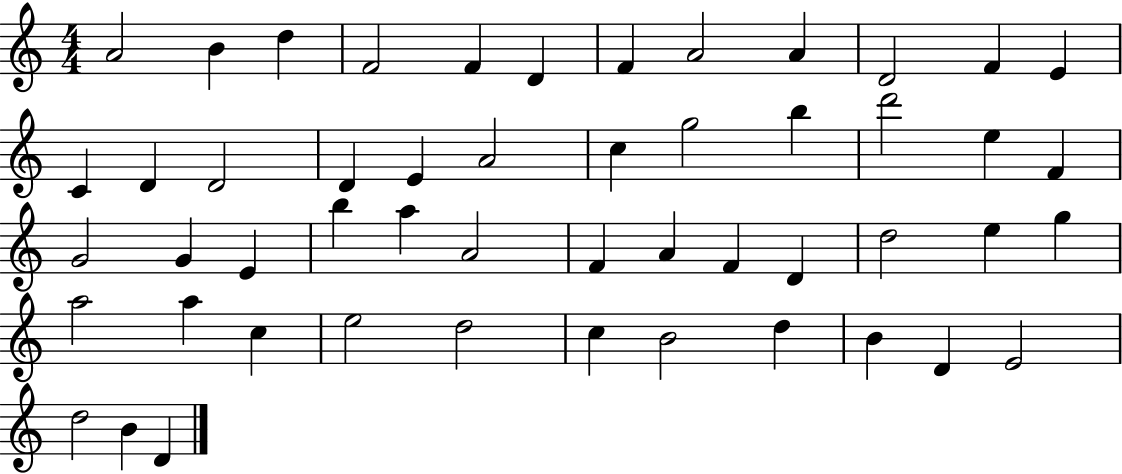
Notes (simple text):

A4/h B4/q D5/q F4/h F4/q D4/q F4/q A4/h A4/q D4/h F4/q E4/q C4/q D4/q D4/h D4/q E4/q A4/h C5/q G5/h B5/q D6/h E5/q F4/q G4/h G4/q E4/q B5/q A5/q A4/h F4/q A4/q F4/q D4/q D5/h E5/q G5/q A5/h A5/q C5/q E5/h D5/h C5/q B4/h D5/q B4/q D4/q E4/h D5/h B4/q D4/q